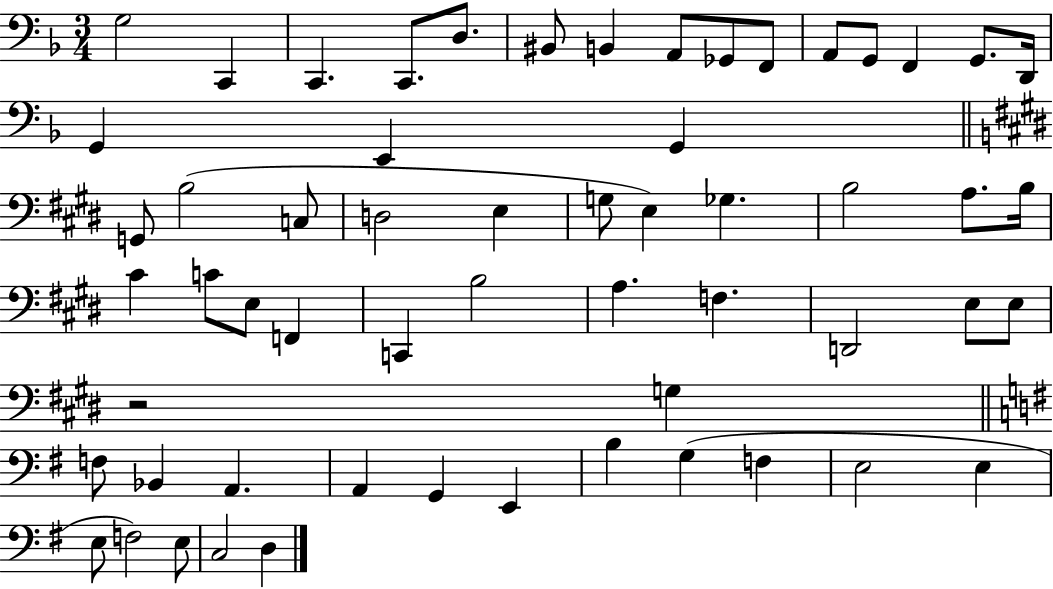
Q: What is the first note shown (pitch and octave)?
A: G3